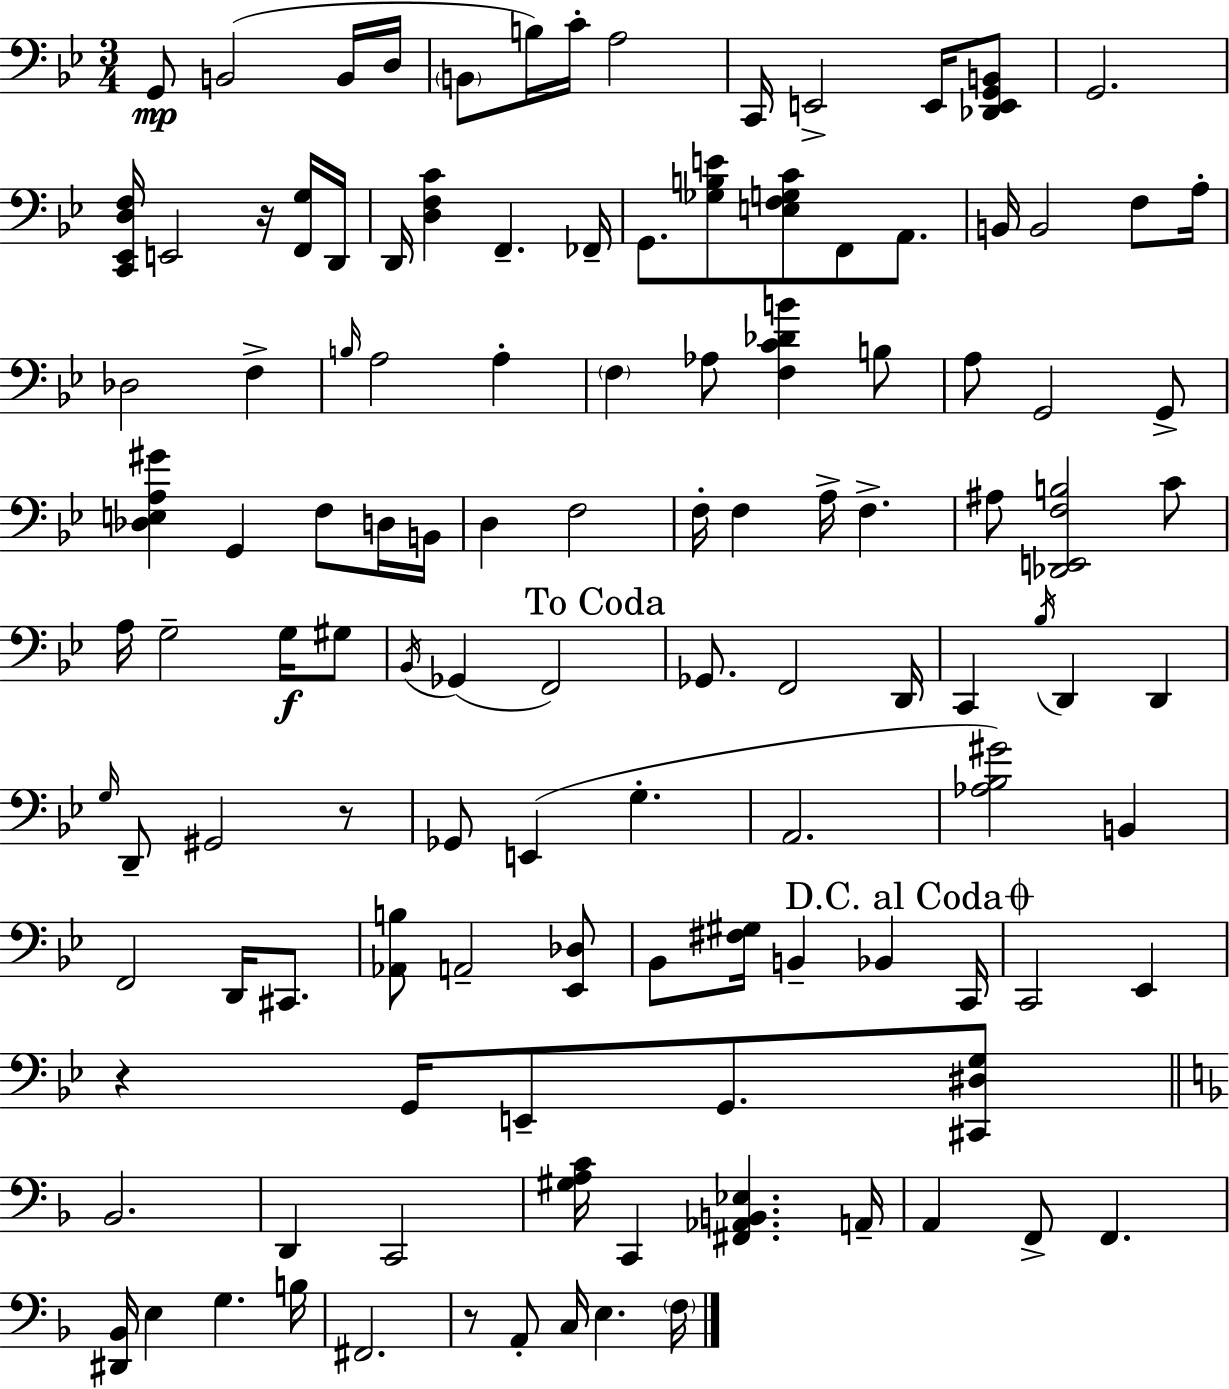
{
  \clef bass
  \numericTimeSignature
  \time 3/4
  \key g \minor
  g,8\mp b,2( b,16 d16 | \parenthesize b,8 b16) c'16-. a2 | c,16 e,2-> e,16 <des, e, g, b,>8 | g,2. | \break <c, ees, d f>16 e,2 r16 <f, g>16 d,16 | d,16 <d f c'>4 f,4.-- fes,16-- | g,8. <ges b e'>8 <e f g c'>8 f,8 a,8. | b,16 b,2 f8 a16-. | \break des2 f4-> | \grace { b16 } a2 a4-. | \parenthesize f4 aes8 <f c' des' b'>4 b8 | a8 g,2 g,8-> | \break <des e a gis'>4 g,4 f8 d16 b,16 | d4 f2 | f16-. f4 a16-> f4.-> | ais8 <des, e, f b>2 c'8 | \break a16 g2-- g16\f gis8 | \acciaccatura { bes,16 }( ges,4 f,2) | \once \override Score.RehearsalMark.break-visibility = #begin-of-line-invisible \once \override Score.RehearsalMark.self-alignment-X = #RIGHT \mark "To Coda" ges,8. f,2 d,16 | c,4 \acciaccatura { bes16 } d,4 d,4 | \break \grace { g16 } d,8-- gis,2 r8 | ges,8 e,4( g4.-. | a,2. | <aes bes gis'>2) b,4 | \break f,2 d,16 cis,8. | <aes, b>8 a,2-- <ees, des>8 | bes,8 <fis gis>16 b,4-- bes,4 c,16 | \once \override Score.RehearsalMark.break-visibility = #begin-of-line-invisible \once \override Score.RehearsalMark.self-alignment-X = #RIGHT \mark "D.C. al Coda" <>^\markup { \musicglyph "scripts.coda" } c,2 ees,4 | \break r4 g,16 e,8-- g,8. <cis, dis g>8 | \bar "||" \break \key f \major bes,2. | d,4 c,2 | <gis a c'>16 c,4 <fis, aes, b, ees>4. a,16-- | a,4 f,8-> f,4. | \break <dis, bes,>16 e4 g4. b16 | fis,2. | r8 a,8-. c16 e4. \parenthesize f16 | \bar "|."
}